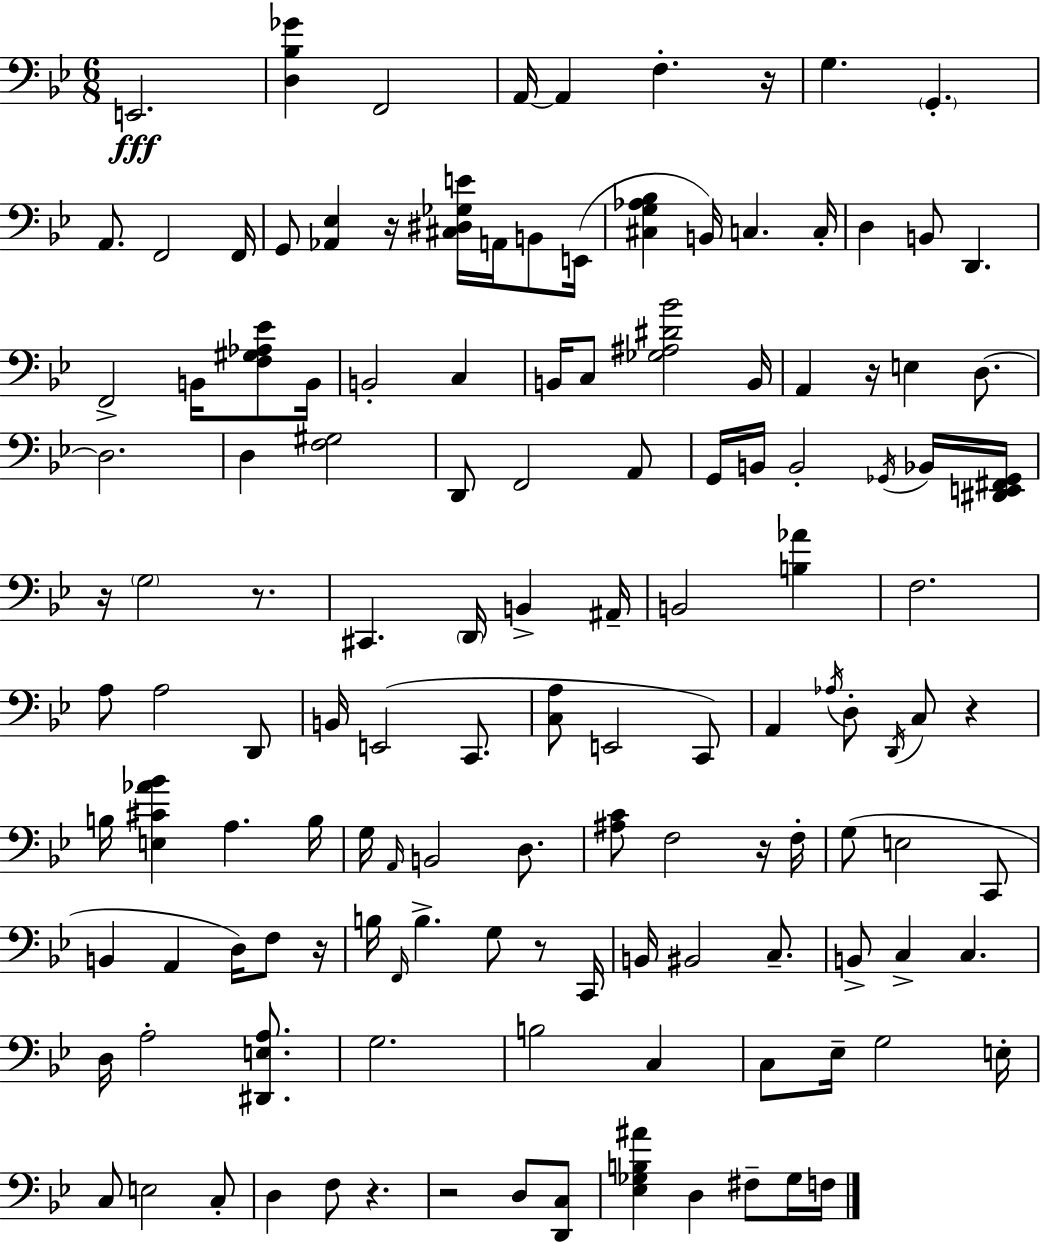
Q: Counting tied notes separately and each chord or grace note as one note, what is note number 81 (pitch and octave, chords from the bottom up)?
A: F3